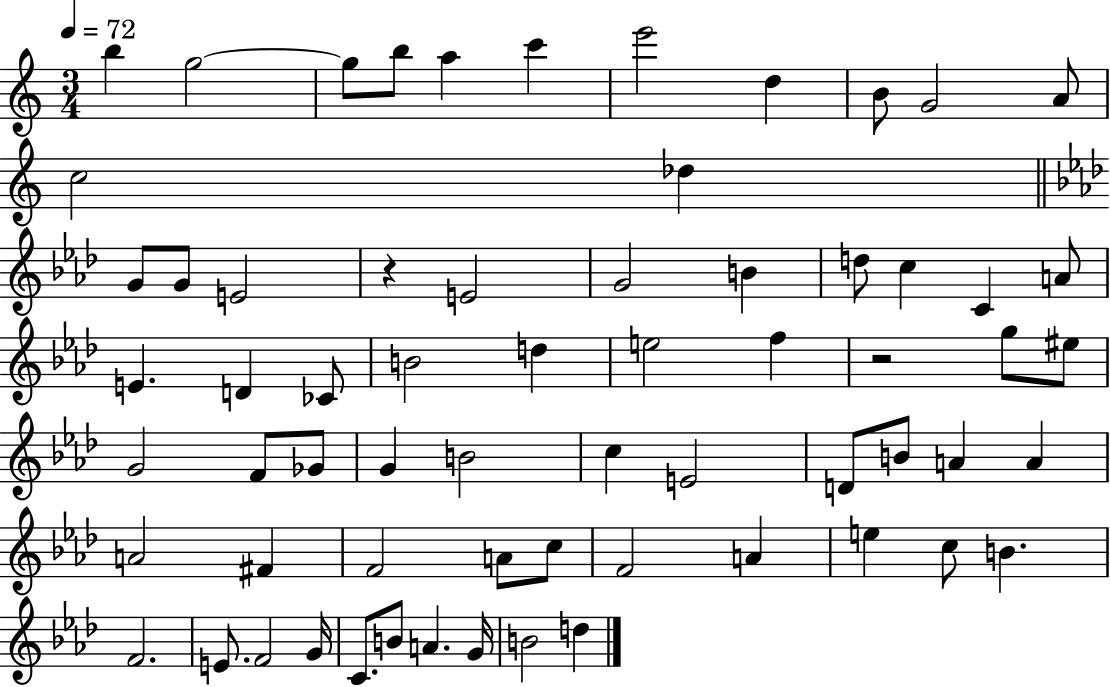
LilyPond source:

{
  \clef treble
  \numericTimeSignature
  \time 3/4
  \key c \major
  \tempo 4 = 72
  b''4 g''2~ | g''8 b''8 a''4 c'''4 | e'''2 d''4 | b'8 g'2 a'8 | \break c''2 des''4 | \bar "||" \break \key aes \major g'8 g'8 e'2 | r4 e'2 | g'2 b'4 | d''8 c''4 c'4 a'8 | \break e'4. d'4 ces'8 | b'2 d''4 | e''2 f''4 | r2 g''8 eis''8 | \break g'2 f'8 ges'8 | g'4 b'2 | c''4 e'2 | d'8 b'8 a'4 a'4 | \break a'2 fis'4 | f'2 a'8 c''8 | f'2 a'4 | e''4 c''8 b'4. | \break f'2. | e'8. f'2 g'16 | c'8. b'8 a'4. g'16 | b'2 d''4 | \break \bar "|."
}